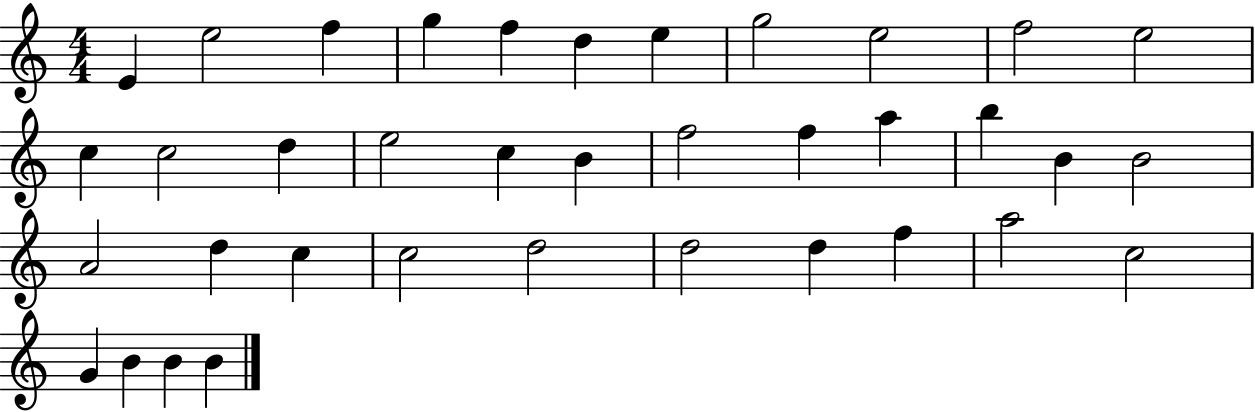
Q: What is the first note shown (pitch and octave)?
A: E4